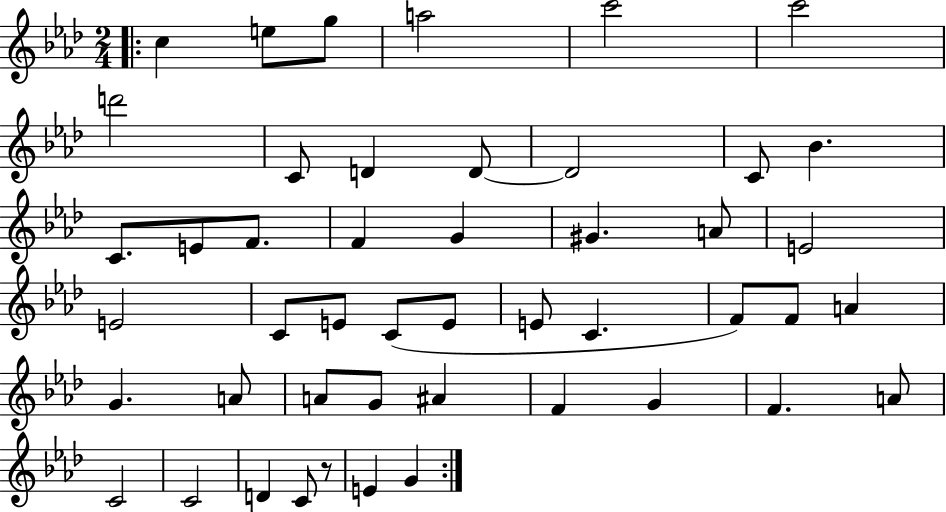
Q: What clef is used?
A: treble